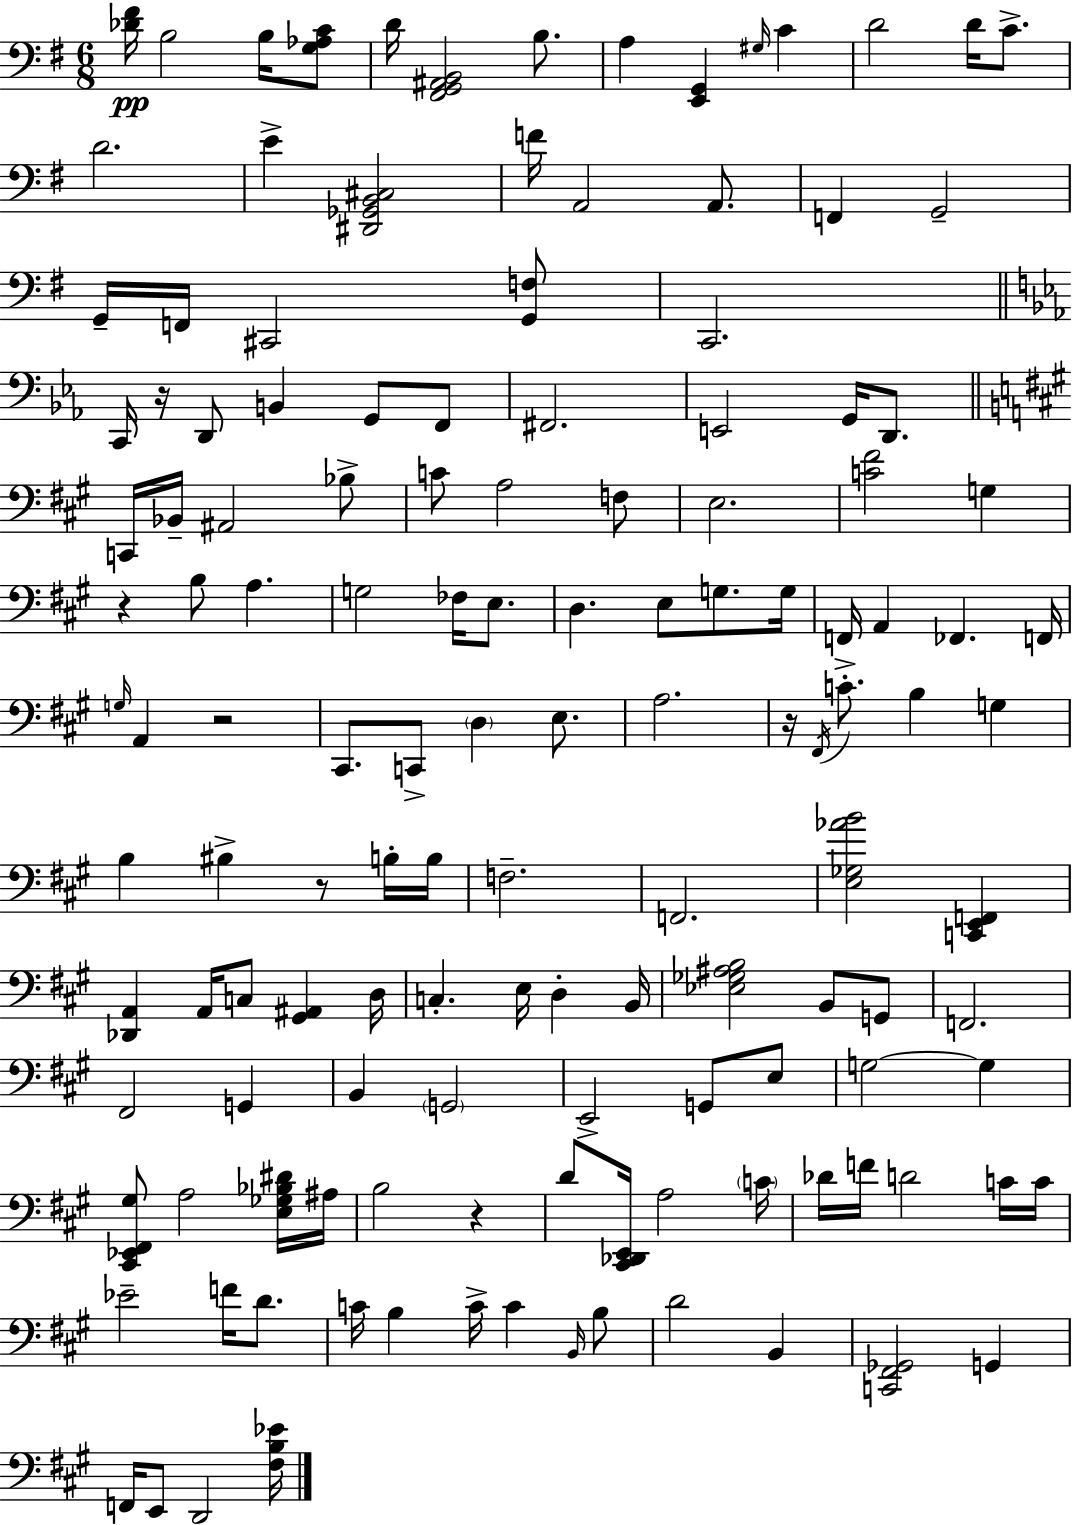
[Db4,F#4]/s B3/h B3/s [G3,Ab3,C4]/e D4/s [F#2,G2,A#2,B2]/h B3/e. A3/q [E2,G2]/q {G#3/s} C4/q D4/h D4/s C4/e. D4/h. E4/q [D#2,Gb2,B2,C#3]/h F4/s A2/h A2/e. F2/q G2/h G2/s F2/s C#2/h [G2,F3]/e C2/h. C2/s R/s D2/e B2/q G2/e F2/e F#2/h. E2/h G2/s D2/e. C2/s Bb2/s A#2/h Bb3/e C4/e A3/h F3/e E3/h. [C4,F#4]/h G3/q R/q B3/e A3/q. G3/h Fb3/s E3/e. D3/q. E3/e G3/e. G3/s F2/s A2/q Fb2/q. F2/s {G3/s} A2/q R/h C#2/e. C2/e D3/q E3/e. A3/h. R/s {F#2/s} C4/e. B3/q G3/q B3/q B#3/q R/e B3/s B3/s F3/h. F2/h. [E3,Gb3,Ab4,B4]/h [C2,E2,F2]/q [Db2,A2]/q A2/s C3/e [G#2,A#2]/q D3/s C3/q. E3/s D3/q B2/s [Eb3,Gb3,A#3,B3]/h B2/e G2/e F2/h. F#2/h G2/q B2/q G2/h E2/h G2/e E3/e G3/h G3/q [C#2,Eb2,F#2,G#3]/e A3/h [E3,Gb3,Bb3,D#4]/s A#3/s B3/h R/q D4/e [C#2,Db2,E2]/s A3/h C4/s Db4/s F4/s D4/h C4/s C4/s Eb4/h F4/s D4/e. C4/s B3/q C4/s C4/q {B2/s} B3/e D4/h B2/q [C2,F#2,Gb2]/h G2/q F2/s E2/e D2/h [F#3,B3,Eb4]/s